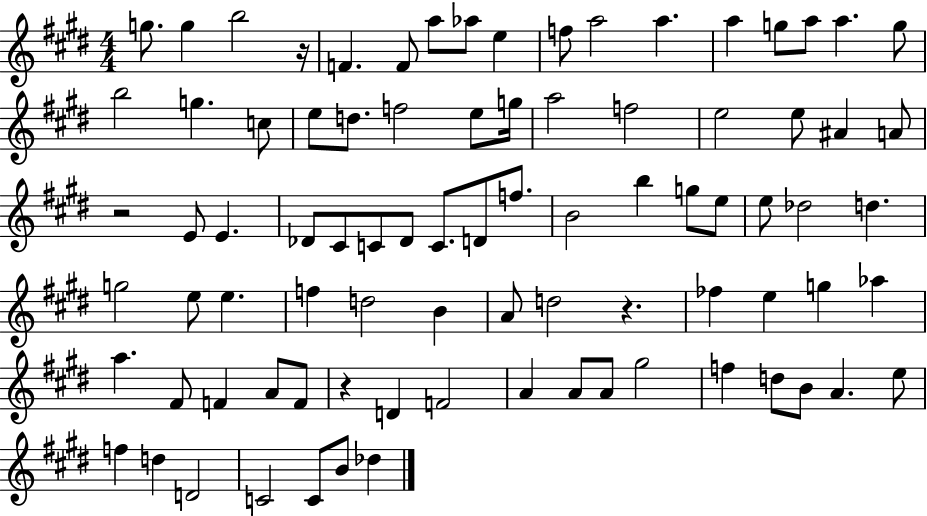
{
  \clef treble
  \numericTimeSignature
  \time 4/4
  \key e \major
  g''8. g''4 b''2 r16 | f'4. f'8 a''8 aes''8 e''4 | f''8 a''2 a''4. | a''4 g''8 a''8 a''4. g''8 | \break b''2 g''4. c''8 | e''8 d''8. f''2 e''8 g''16 | a''2 f''2 | e''2 e''8 ais'4 a'8 | \break r2 e'8 e'4. | des'8 cis'8 c'8 des'8 c'8. d'8 f''8. | b'2 b''4 g''8 e''8 | e''8 des''2 d''4. | \break g''2 e''8 e''4. | f''4 d''2 b'4 | a'8 d''2 r4. | fes''4 e''4 g''4 aes''4 | \break a''4. fis'8 f'4 a'8 f'8 | r4 d'4 f'2 | a'4 a'8 a'8 gis''2 | f''4 d''8 b'8 a'4. e''8 | \break f''4 d''4 d'2 | c'2 c'8 b'8 des''4 | \bar "|."
}